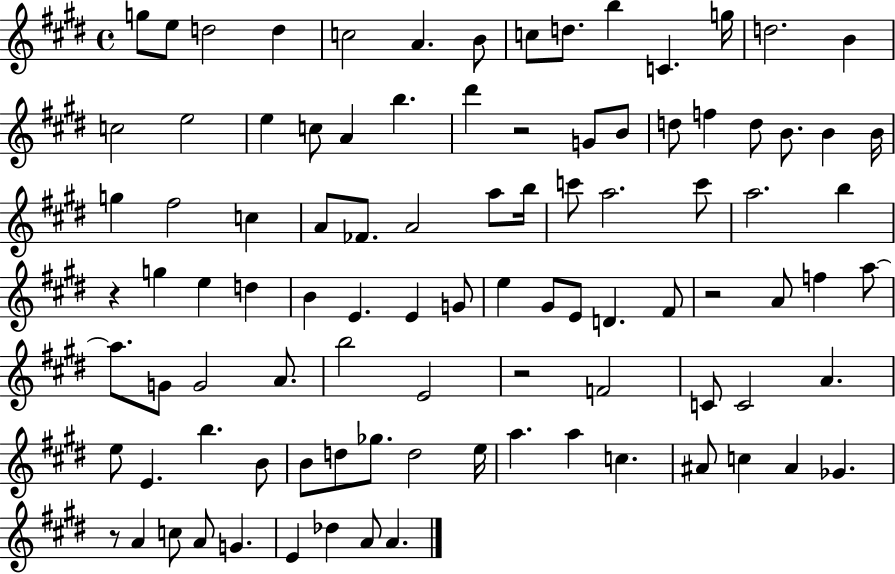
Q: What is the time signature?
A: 4/4